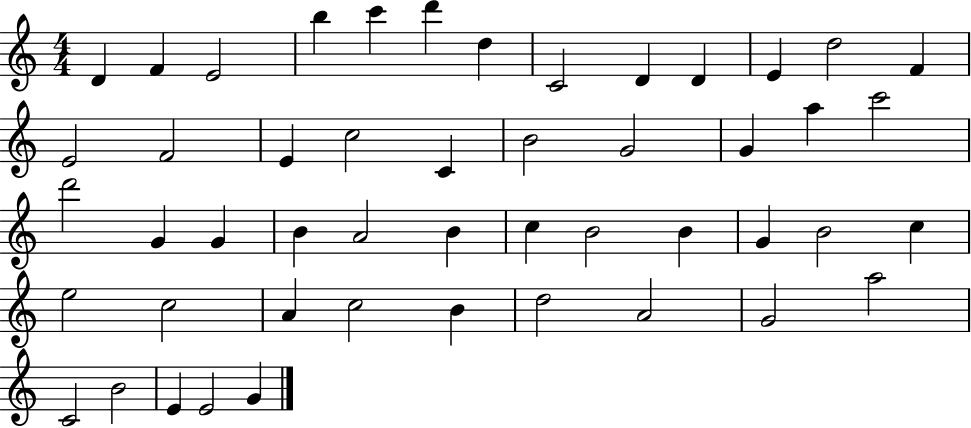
X:1
T:
M:4/4
L:1/8
K:C
D2 F2 E4 | b2 c'2 d'2 d2 | C4 D2 D2 | E2 d4 F2 |
E4 F4 | E2 c4 C2 | B4 G4 | G2 a2 c'4 |
d'4 G2 G2 | B2 A4 B2 | c2 B4 B2 | G2 B4 c2 |
e4 c4 | A2 c4 B2 | d4 A4 | G4 a4 |
C4 B4 | E2 E4 G2 |]